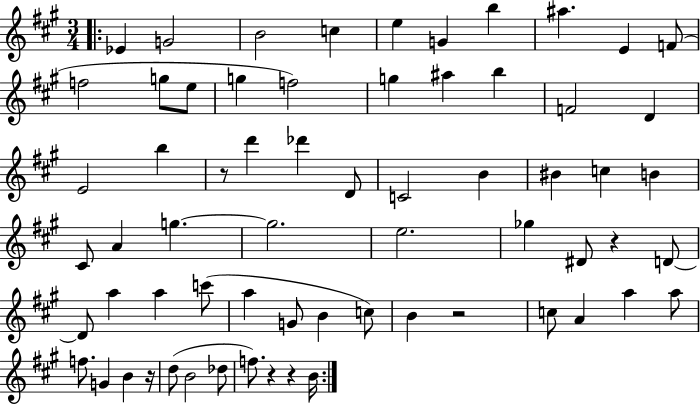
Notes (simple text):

Eb4/q G4/h B4/h C5/q E5/q G4/q B5/q A#5/q. E4/q F4/e F5/h G5/e E5/e G5/q F5/h G5/q A#5/q B5/q F4/h D4/q E4/h B5/q R/e D6/q Db6/q D4/e C4/h B4/q B#4/q C5/q B4/q C#4/e A4/q G5/q. G5/h. E5/h. Gb5/q D#4/e R/q D4/e D4/e A5/q A5/q C6/e A5/q G4/e B4/q C5/e B4/q R/h C5/e A4/q A5/q A5/e F5/e. G4/q B4/q R/s D5/e B4/h Db5/e F5/e. R/q R/q B4/s